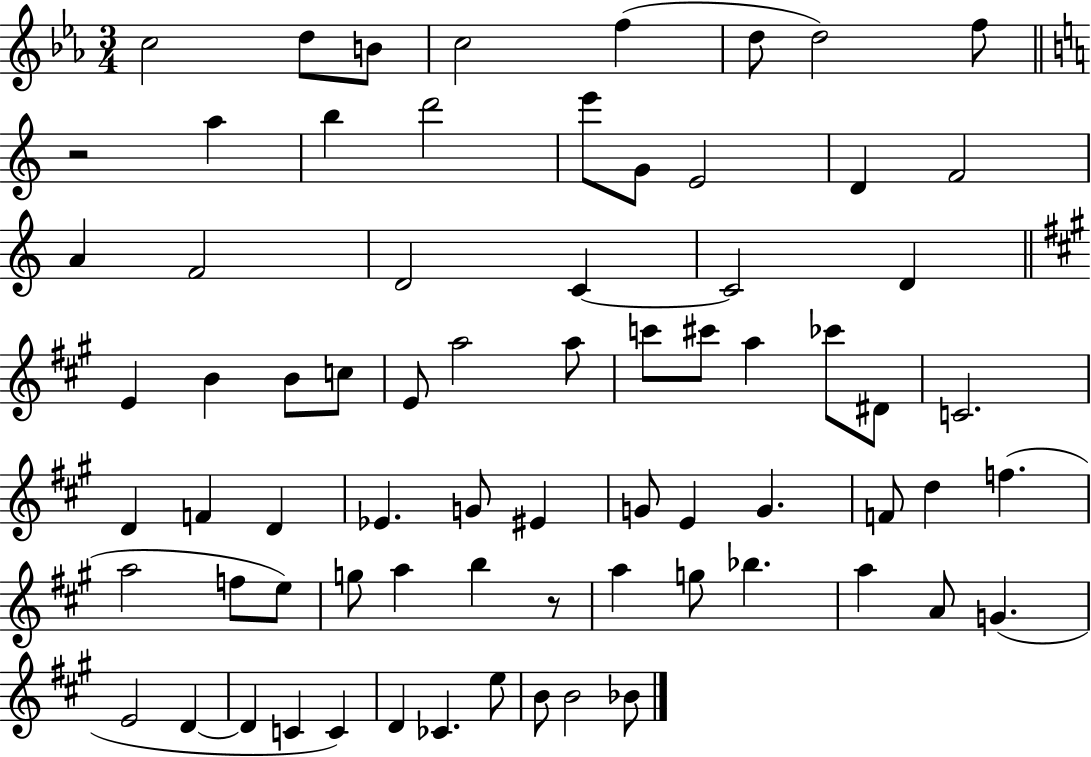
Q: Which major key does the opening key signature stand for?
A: Eb major